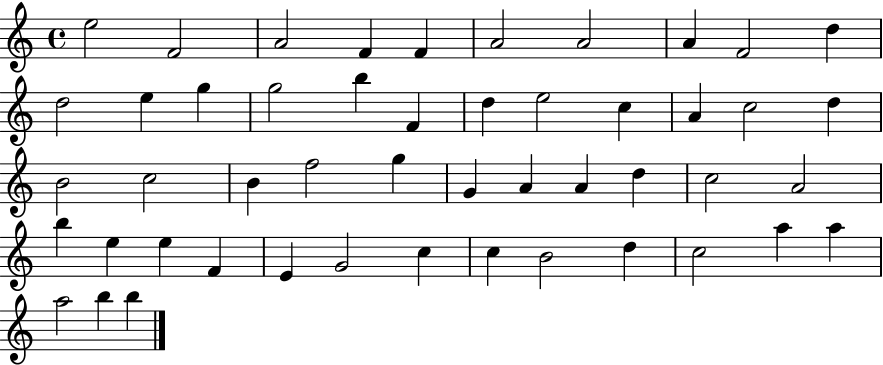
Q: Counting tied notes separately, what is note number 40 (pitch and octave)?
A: C5